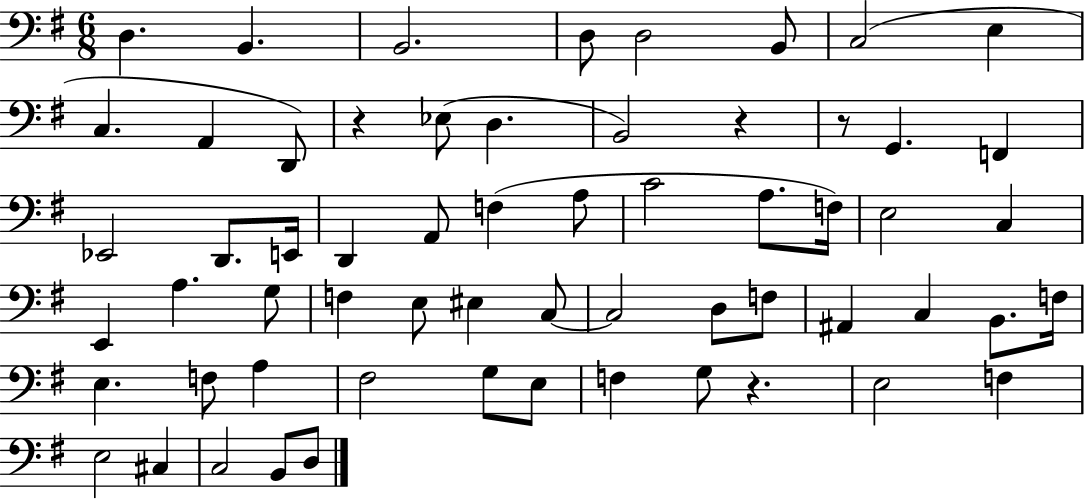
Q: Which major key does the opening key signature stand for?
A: G major